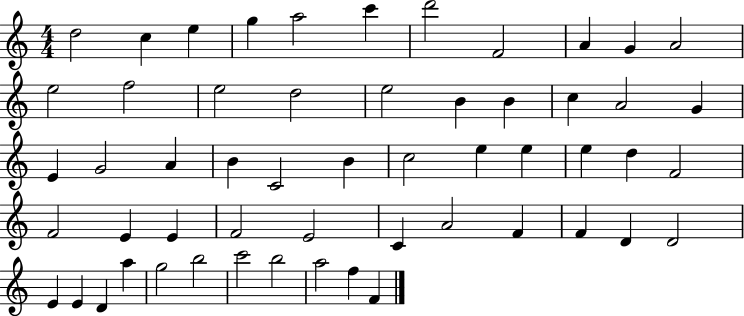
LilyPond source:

{
  \clef treble
  \numericTimeSignature
  \time 4/4
  \key c \major
  d''2 c''4 e''4 | g''4 a''2 c'''4 | d'''2 f'2 | a'4 g'4 a'2 | \break e''2 f''2 | e''2 d''2 | e''2 b'4 b'4 | c''4 a'2 g'4 | \break e'4 g'2 a'4 | b'4 c'2 b'4 | c''2 e''4 e''4 | e''4 d''4 f'2 | \break f'2 e'4 e'4 | f'2 e'2 | c'4 a'2 f'4 | f'4 d'4 d'2 | \break e'4 e'4 d'4 a''4 | g''2 b''2 | c'''2 b''2 | a''2 f''4 f'4 | \break \bar "|."
}